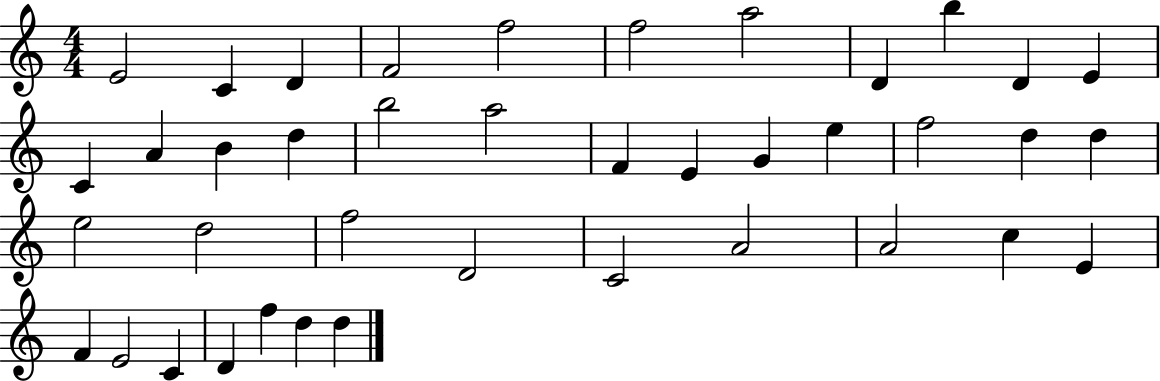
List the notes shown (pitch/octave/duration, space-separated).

E4/h C4/q D4/q F4/h F5/h F5/h A5/h D4/q B5/q D4/q E4/q C4/q A4/q B4/q D5/q B5/h A5/h F4/q E4/q G4/q E5/q F5/h D5/q D5/q E5/h D5/h F5/h D4/h C4/h A4/h A4/h C5/q E4/q F4/q E4/h C4/q D4/q F5/q D5/q D5/q